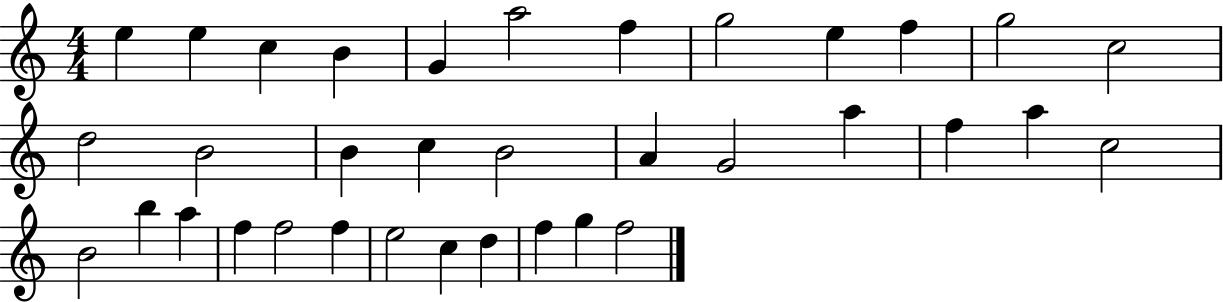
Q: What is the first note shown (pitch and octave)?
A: E5